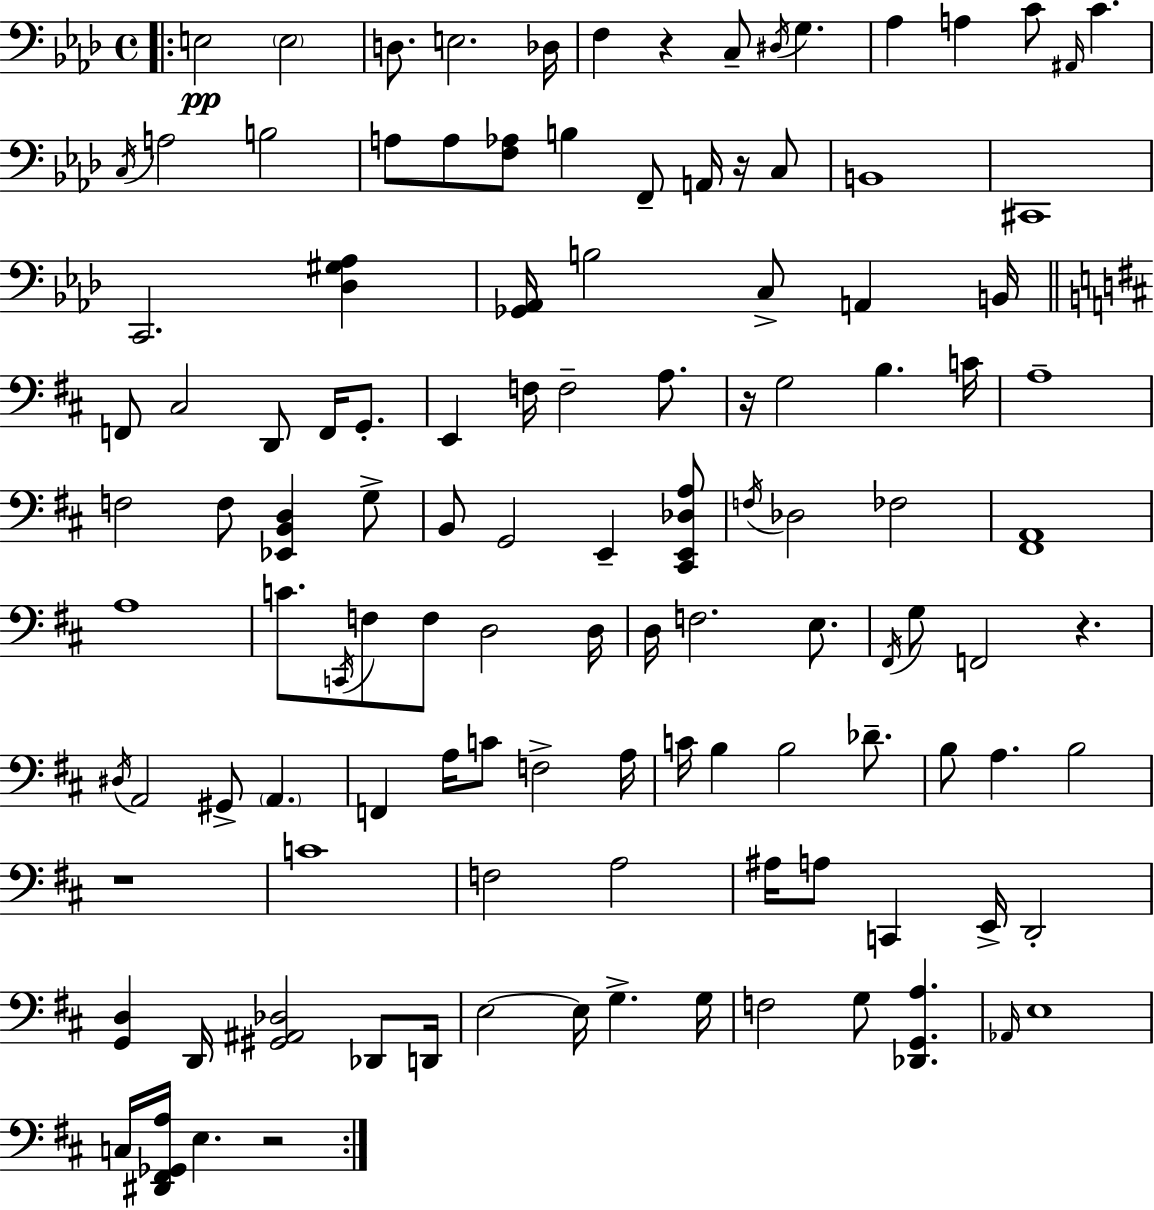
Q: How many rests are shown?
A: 6